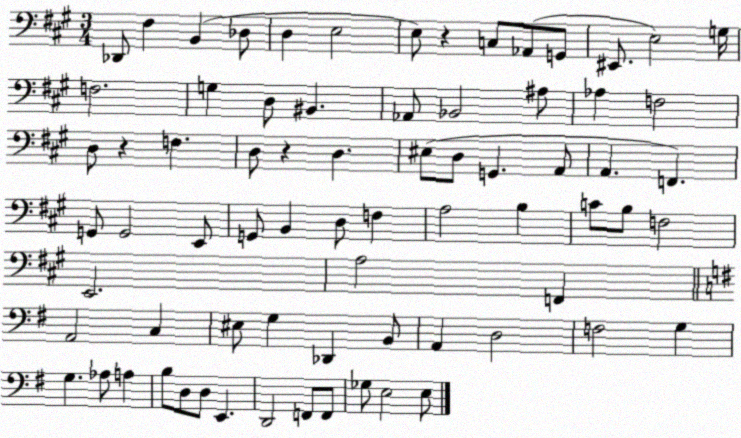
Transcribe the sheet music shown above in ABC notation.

X:1
T:
M:3/4
L:1/8
K:A clef=bass
_D,, F,2 (B,,2 _D, | D,2 E,4 | E,) z2 =C, (_A,, =G,, | ^E,,3/2 =E,4) =G,/2 |
=F,6 | =G,2 D, ^B,,3 | _A,, _B,,4 ^A, | _A,2 =F,4 |
D, z2 =F,3 | D, z2 D,3 | (^E, D, =G,,3 A,, | A,,3 =F,,3) |
=G,, =G,,4 E,, | =G,, B,,2 D, =F,2 | A,4 B,2 | =C B, =F,4 |
E,,6 | A,4 =F,,2 ||
K:Em clef=bass
A,,4 C,2 | ^E, G,2 _D,,2 B,, | A,,2 D,4 | =F,4 G,2 |
G,3 _A, =A,2 | B, D, D, E,,3 | D,,4 =F,, =F,, | _G, E,4 E, |]